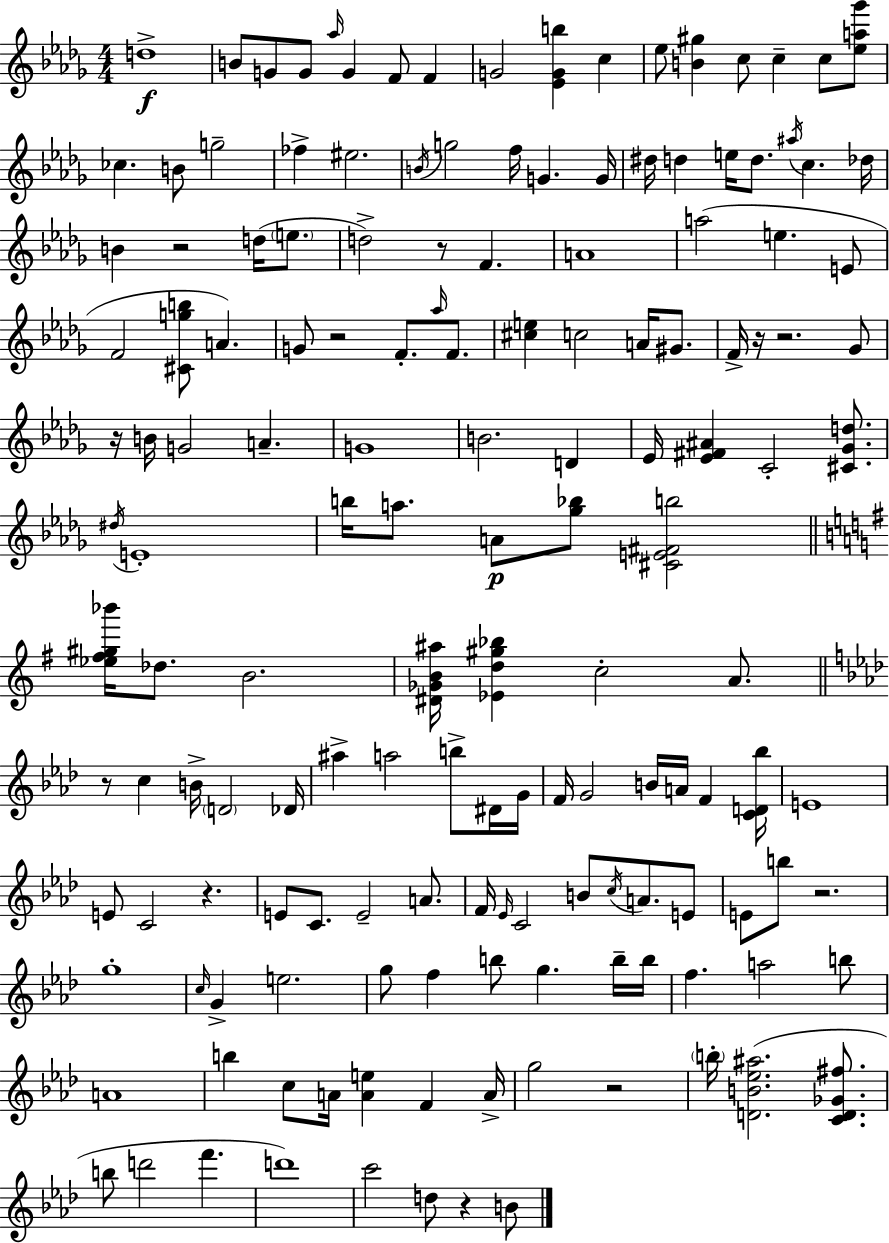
D5/w B4/e G4/e G4/e {Ab5/s} G4/q F4/e F4/q G4/h [Eb4,G4,B5]/q C5/q Eb5/e [B4,G#5]/q C5/e C5/q C5/e [Eb5,A5,Gb6]/e Cb5/q. B4/e G5/h Fb5/q E#5/h. {B4/s} G5/h F5/s G4/q. G4/s D#5/s D5/q E5/s D5/e. {A#5/s} C5/q. Db5/s B4/q R/h D5/s E5/e. D5/h R/e F4/q. A4/w A5/h E5/q. E4/e F4/h [C#4,G5,B5]/e A4/q. G4/e R/h F4/e. {Ab5/s} F4/e. [C#5,E5]/q C5/h A4/s G#4/e. F4/s R/s R/h. Gb4/e R/s B4/s G4/h A4/q. G4/w B4/h. D4/q Eb4/s [Eb4,F#4,A#4]/q C4/h [C#4,Gb4,D5]/e. {D#5/s} E4/w B5/s A5/e. A4/e [Gb5,Bb5]/e [C#4,E4,F#4,B5]/h [Eb5,F#5,G#5,Bb6]/s Db5/e. B4/h. [D#4,Gb4,B4,A#5]/s [Eb4,D5,G#5,Bb5]/q C5/h A4/e. R/e C5/q B4/s D4/h Db4/s A#5/q A5/h B5/e D#4/s G4/s F4/s G4/h B4/s A4/s F4/q [C4,D4,Bb5]/s E4/w E4/e C4/h R/q. E4/e C4/e. E4/h A4/e. F4/s {Eb4/s} C4/h B4/e {C5/s} A4/e. E4/e E4/e B5/e R/h. G5/w {C5/s} G4/q E5/h. G5/e F5/q B5/e G5/q. B5/s B5/s F5/q. A5/h B5/e A4/w B5/q C5/e A4/s [A4,E5]/q F4/q A4/s G5/h R/h B5/s [D4,B4,Eb5,A#5]/h. [C4,D4,Gb4,F#5]/e. B5/e D6/h F6/q. D6/w C6/h D5/e R/q B4/e